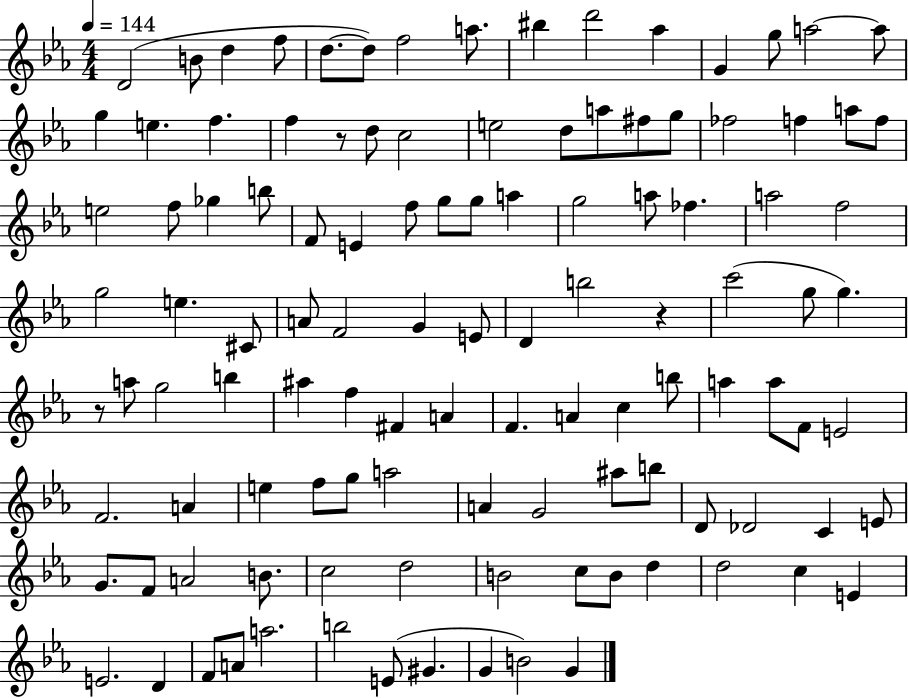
D4/h B4/e D5/q F5/e D5/e. D5/e F5/h A5/e. B#5/q D6/h Ab5/q G4/q G5/e A5/h A5/e G5/q E5/q. F5/q. F5/q R/e D5/e C5/h E5/h D5/e A5/e F#5/e G5/e Fb5/h F5/q A5/e F5/e E5/h F5/e Gb5/q B5/e F4/e E4/q F5/e G5/e G5/e A5/q G5/h A5/e Fb5/q. A5/h F5/h G5/h E5/q. C#4/e A4/e F4/h G4/q E4/e D4/q B5/h R/q C6/h G5/e G5/q. R/e A5/e G5/h B5/q A#5/q F5/q F#4/q A4/q F4/q. A4/q C5/q B5/e A5/q A5/e F4/e E4/h F4/h. A4/q E5/q F5/e G5/e A5/h A4/q G4/h A#5/e B5/e D4/e Db4/h C4/q E4/e G4/e. F4/e A4/h B4/e. C5/h D5/h B4/h C5/e B4/e D5/q D5/h C5/q E4/q E4/h. D4/q F4/e A4/e A5/h. B5/h E4/e G#4/q. G4/q B4/h G4/q